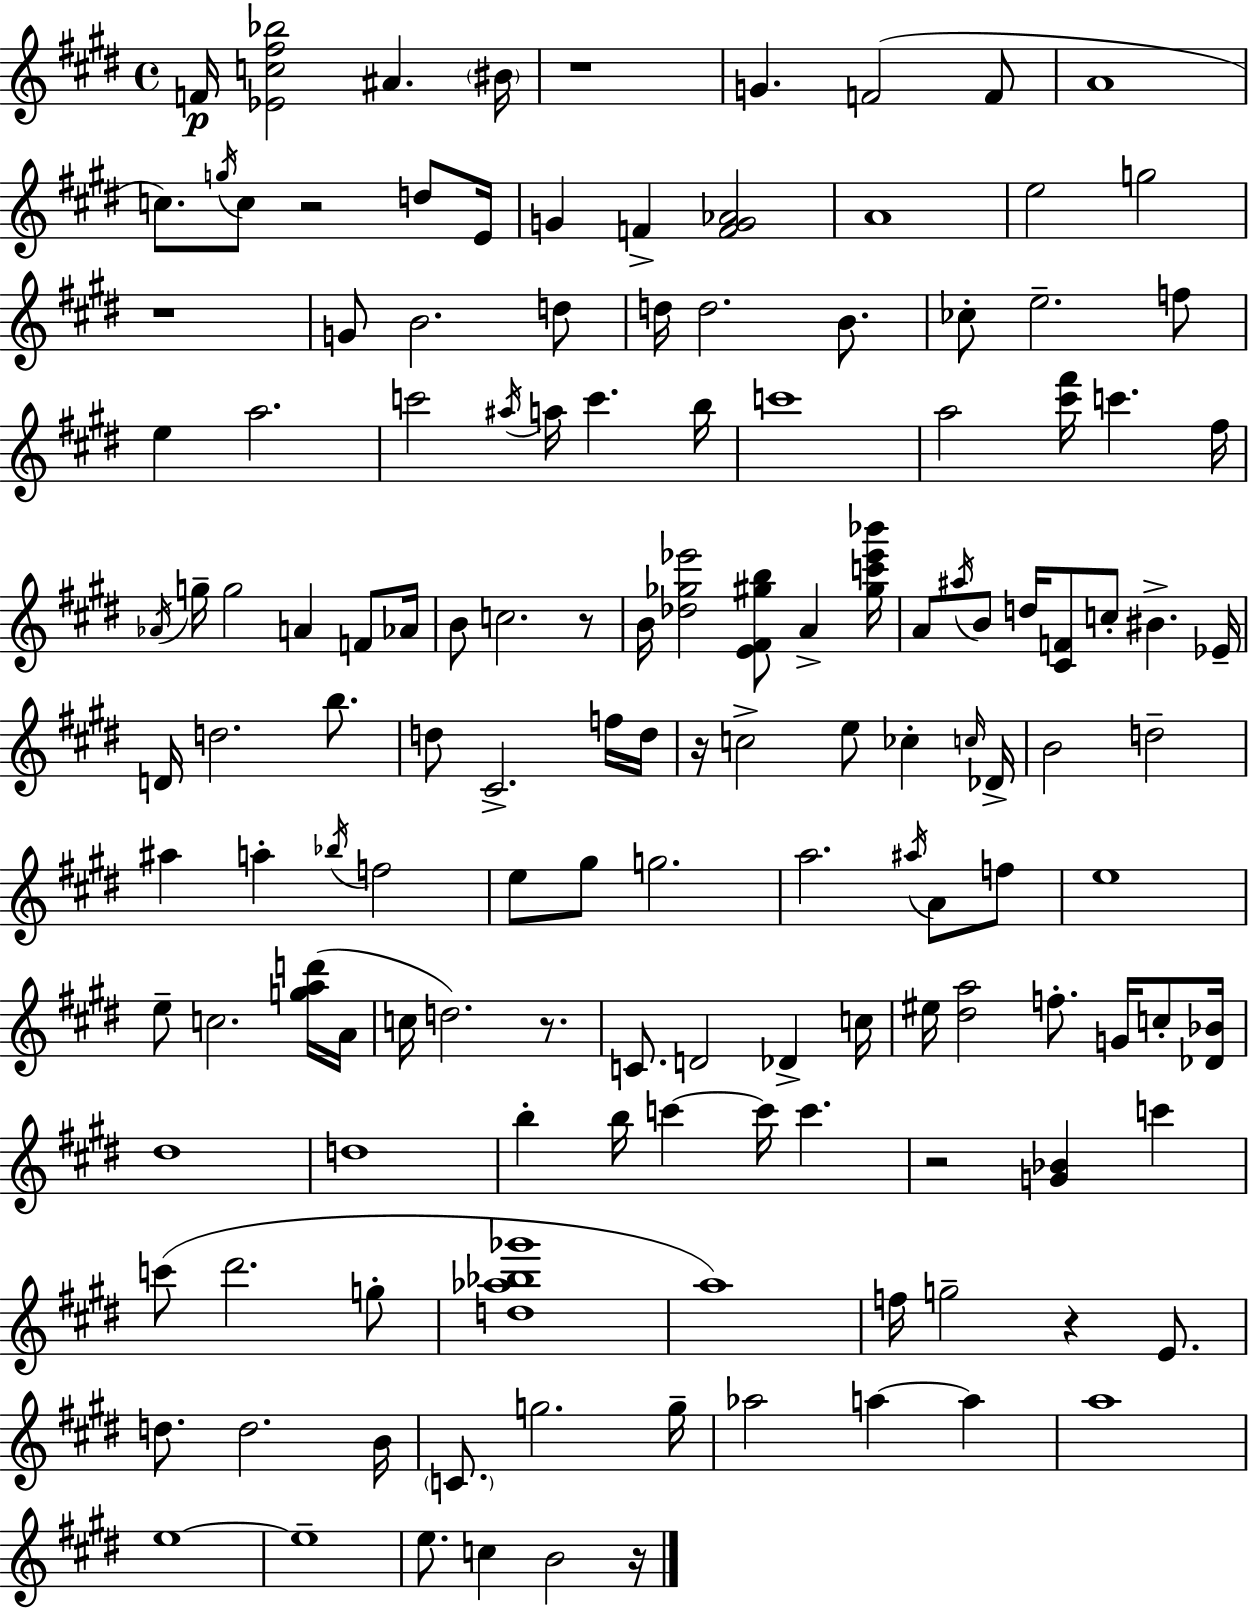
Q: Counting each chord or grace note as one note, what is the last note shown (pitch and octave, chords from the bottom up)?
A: B4